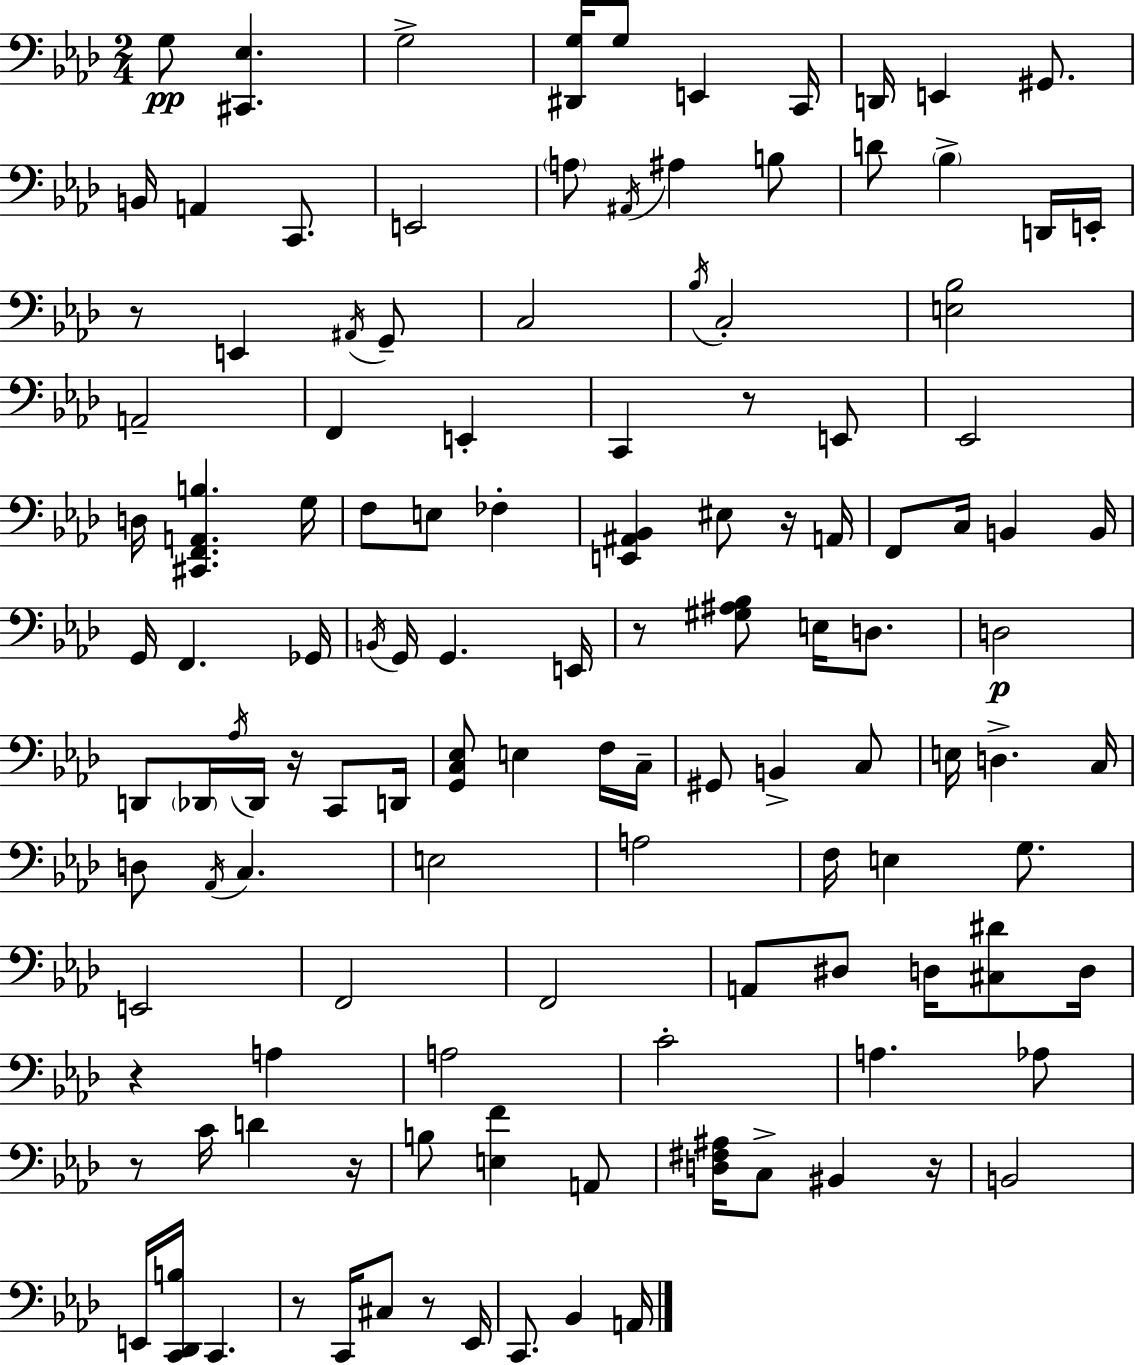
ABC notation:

X:1
T:
M:2/4
L:1/8
K:Ab clef=bass
!pp!G, [^C,,E,]3 | !accent!G,4 | [^D,,G,]/2 G, =E,,2 C,,/2 | =D,,/2 =E,,2 ^G,,3/2 |
=B,,/2 =A,,2 C,,3/2 | =E,,4 | =A, {/^A,,/2} ^A,2 =B, | =D !accent!B,2 =D,,/2 .=E,,/2 |
z =E,,2 {/^A,,/2} !tenuto!G,, | C,4 | {/B,/2} .C,4 | [=E,B,]4 |
!tenuto!=A,,4 | F,,2 .=E,,2 | C,,2 z =E,, | E,,4 |
=D,/2 [^C,,F,,=A,,=B,]3 G,/2 | F, =E, ._F,2 | [=E,,^A,,B,,]2 ^E, z/2 =A,,/2 | F,, C,/2 =B,,2 =B,,/2 |
G,,/2 F,,3 _G,,/2 | {/=B,,/2} G,,/2 G,,3 =E,,/2 | z [^G,^A,B,] =E,/2 =D,3/2 | !p!=D,4 |
=D,, _D,,/2 {/A,/2} _D,,/2 z/2 C,, =D,,/2 | [G,,C,E,] =E,2 F,/2 !tenuto!C,/2 | ^G,, !accent!=B,,2 C, | =E,/2 !accent!=D,3 C,/2 |
=D, {/A,,/2} C,3 | =E,4 | =A,4 | F,/2 =E,2 G,3/2 |
=E,,4 | F,,4 | F,,4 | =A,, ^D, =D,/2 [^C,^D] =D,/2 |
z2 =A,2 | =A,4 | .C4 | =A,3 _A, |
z C/2 =D2 z/2 | =B, [=E,F]2 =A,, | [=D,^F,^A,]/2 !accent!C, ^B,,2 z/2 | =B,,4 |
=E,,/2 [C,,D,,=B,]/2 C,,3 | z C,,/2 ^C, z E,,/2 | C,,3/2 B,,2 =A,,/2 |]